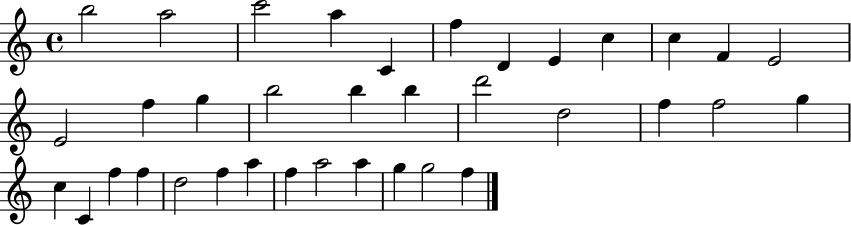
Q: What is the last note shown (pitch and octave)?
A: F5